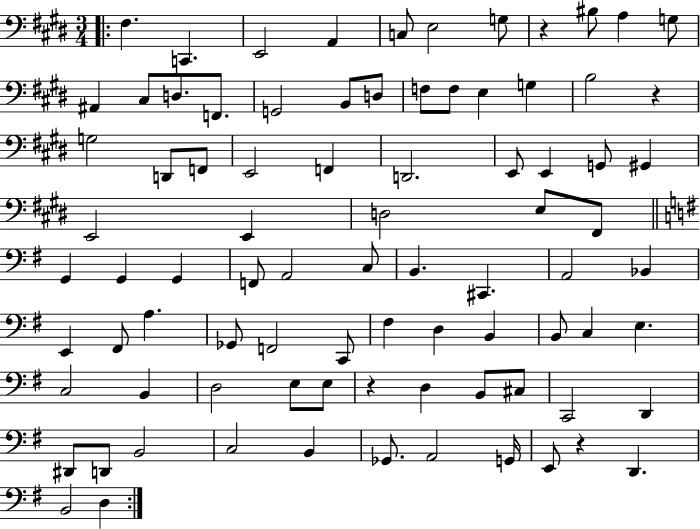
F#3/q. C2/q. E2/h A2/q C3/e E3/h G3/e R/q B#3/e A3/q G3/e A#2/q C#3/e D3/e. F2/e. G2/h B2/e D3/e F3/e F3/e E3/q G3/q B3/h R/q G3/h D2/e F2/e E2/h F2/q D2/h. E2/e E2/q G2/e G#2/q E2/h E2/q D3/h E3/e F#2/e G2/q G2/q G2/q F2/e A2/h C3/e B2/q. C#2/q. A2/h Bb2/q E2/q F#2/e A3/q. Gb2/e F2/h C2/e F#3/q D3/q B2/q B2/e C3/q E3/q. C3/h B2/q D3/h E3/e E3/e R/q D3/q B2/e C#3/e C2/h D2/q D#2/e D2/e B2/h C3/h B2/q Gb2/e. A2/h G2/s E2/e R/q D2/q. B2/h D3/q